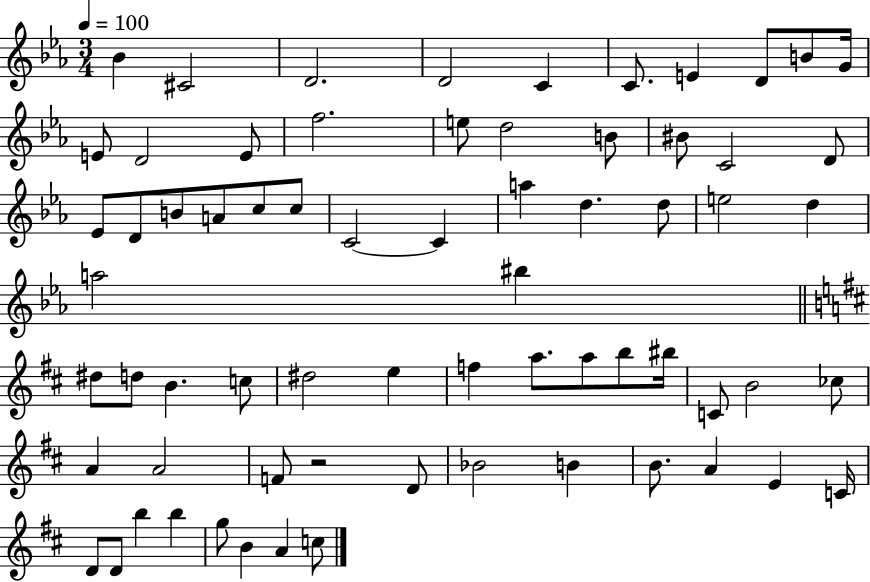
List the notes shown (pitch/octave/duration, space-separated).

Bb4/q C#4/h D4/h. D4/h C4/q C4/e. E4/q D4/e B4/e G4/s E4/e D4/h E4/e F5/h. E5/e D5/h B4/e B#4/e C4/h D4/e Eb4/e D4/e B4/e A4/e C5/e C5/e C4/h C4/q A5/q D5/q. D5/e E5/h D5/q A5/h B#5/q D#5/e D5/e B4/q. C5/e D#5/h E5/q F5/q A5/e. A5/e B5/e B#5/s C4/e B4/h Cb5/e A4/q A4/h F4/e R/h D4/e Bb4/h B4/q B4/e. A4/q E4/q C4/s D4/e D4/e B5/q B5/q G5/e B4/q A4/q C5/e